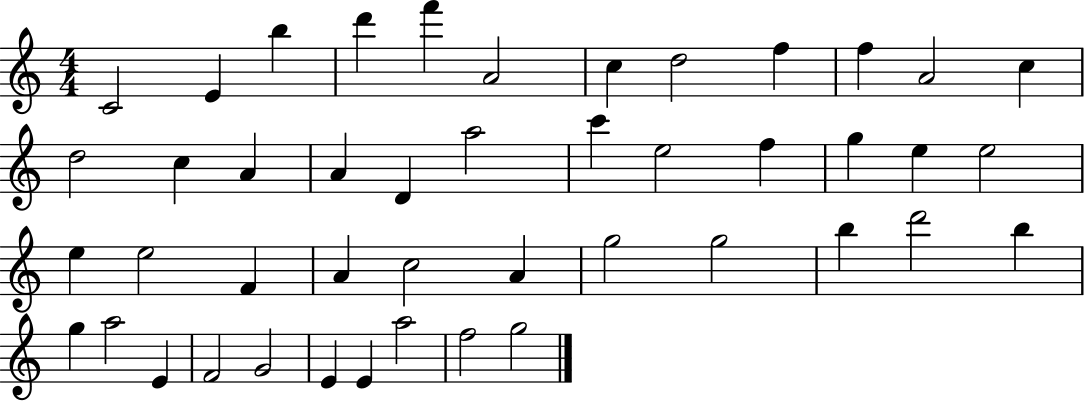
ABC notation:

X:1
T:
M:4/4
L:1/8
K:C
C4 E2 b2 | d'2 f'2 A4 | c2 d4 f2 | f2 A4 c2 |
d4 c2 A2 | A2 D2 a4 | c'2 e4 f2 | g2 e2 e4 |
e2 e4 F2 | A2 c4 A2 | g4 g4 | b2 d'4 b2 |
g2 a4 E2 | F4 G4 | E2 E2 a4 | f4 g4 |]